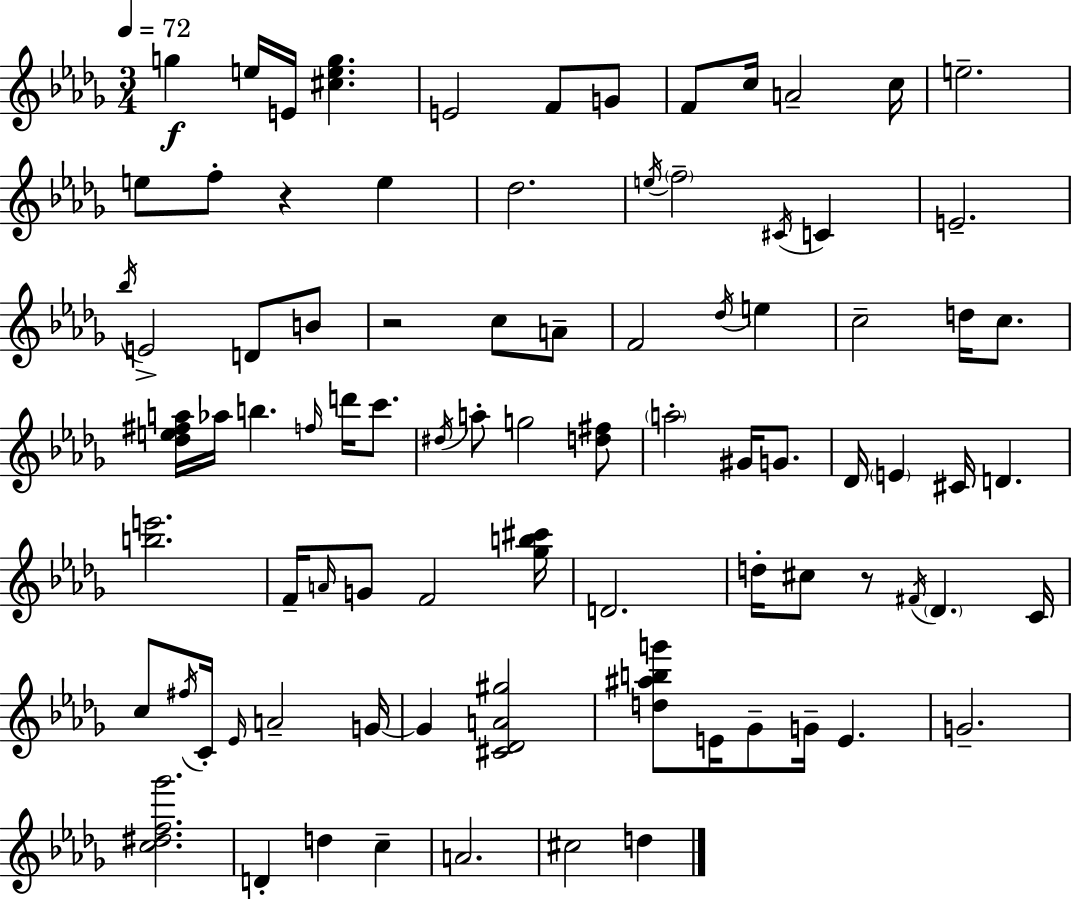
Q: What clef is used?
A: treble